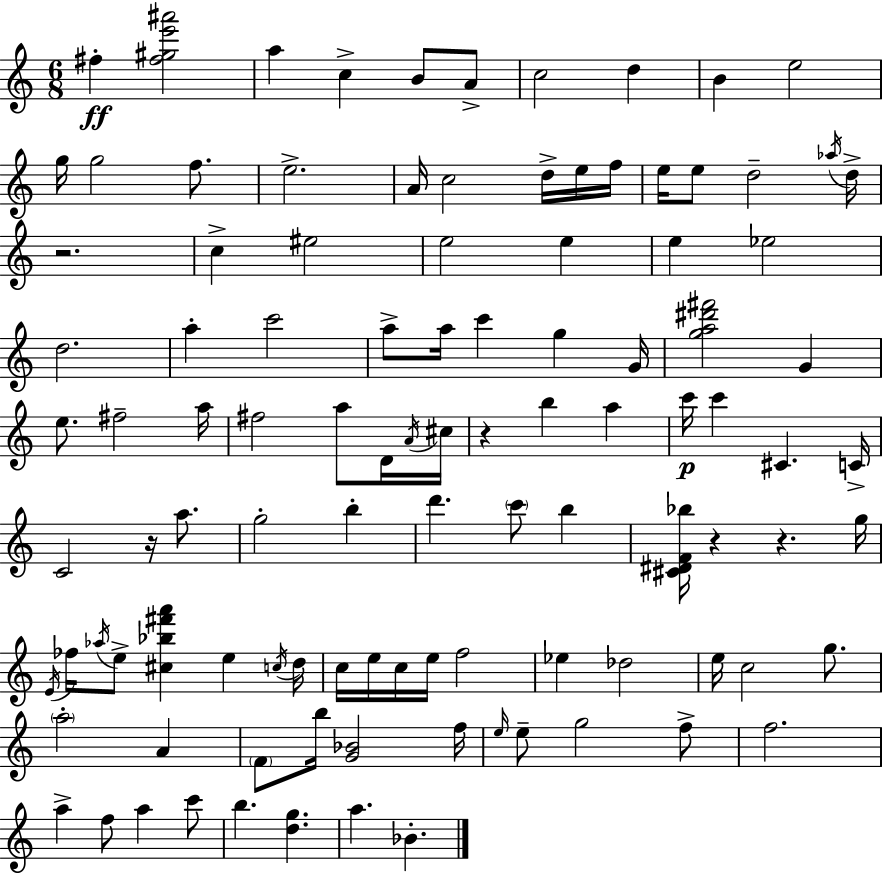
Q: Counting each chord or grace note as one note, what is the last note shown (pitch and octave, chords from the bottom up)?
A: Bb4